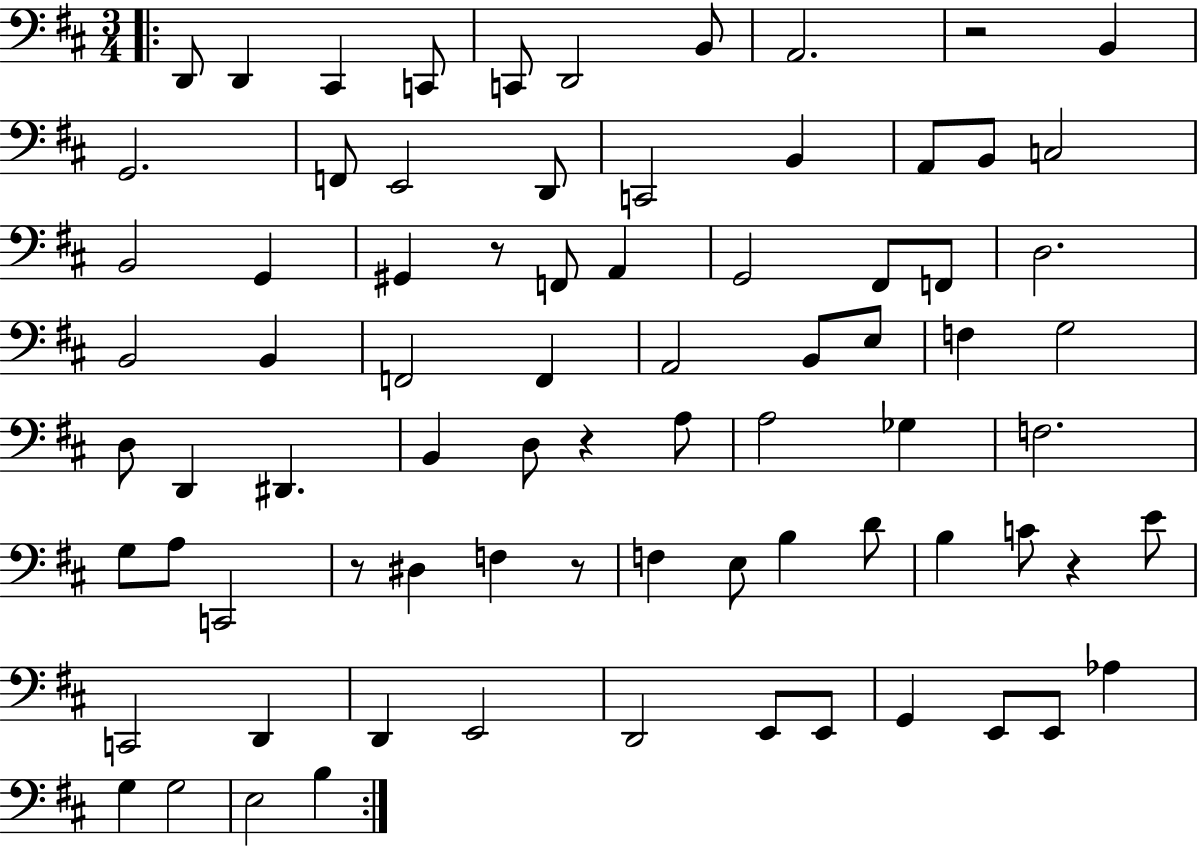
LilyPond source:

{
  \clef bass
  \numericTimeSignature
  \time 3/4
  \key d \major
  \repeat volta 2 { \bar ".|:" d,8 d,4 cis,4 c,8 | c,8 d,2 b,8 | a,2. | r2 b,4 | \break g,2. | f,8 e,2 d,8 | c,2 b,4 | a,8 b,8 c2 | \break b,2 g,4 | gis,4 r8 f,8 a,4 | g,2 fis,8 f,8 | d2. | \break b,2 b,4 | f,2 f,4 | a,2 b,8 e8 | f4 g2 | \break d8 d,4 dis,4. | b,4 d8 r4 a8 | a2 ges4 | f2. | \break g8 a8 c,2 | r8 dis4 f4 r8 | f4 e8 b4 d'8 | b4 c'8 r4 e'8 | \break c,2 d,4 | d,4 e,2 | d,2 e,8 e,8 | g,4 e,8 e,8 aes4 | \break g4 g2 | e2 b4 | }
}